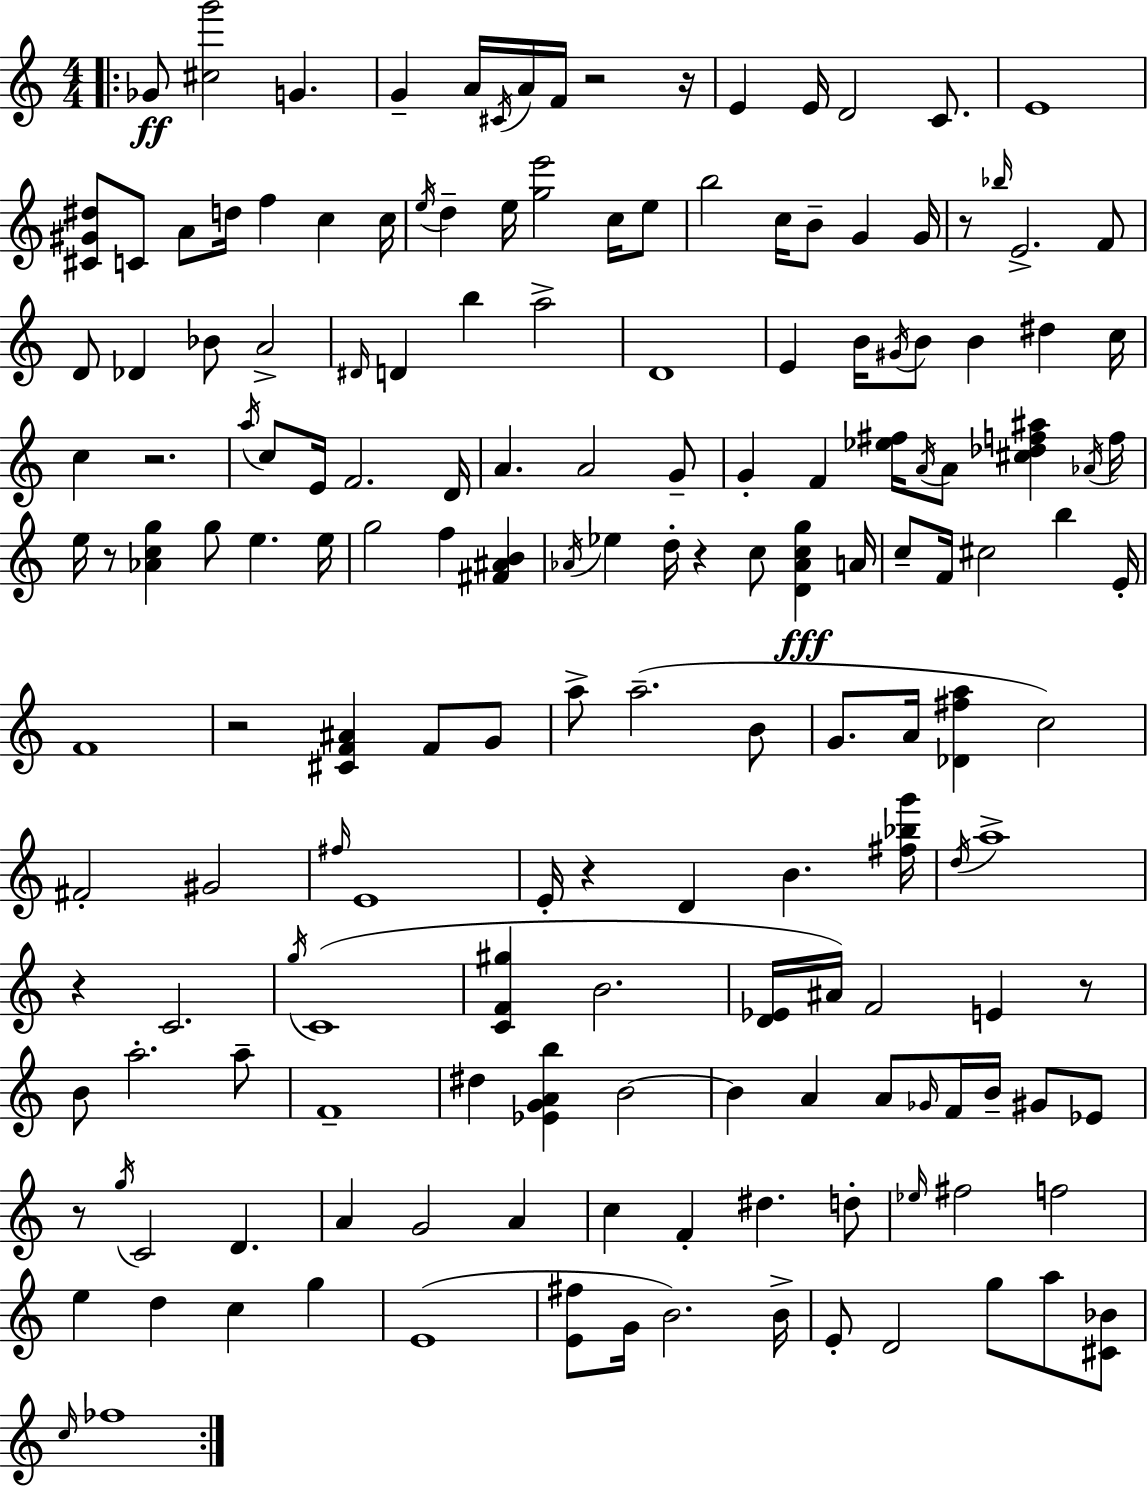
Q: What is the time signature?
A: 4/4